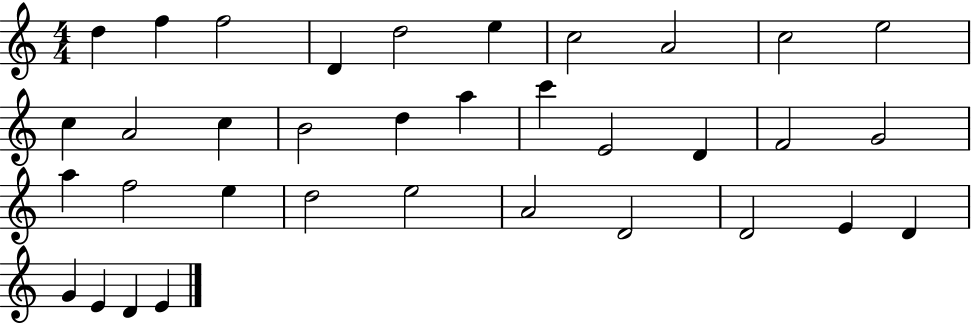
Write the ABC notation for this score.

X:1
T:
M:4/4
L:1/8
K:C
d2 f2 f4 | D2 d4 e2 | c4 A4 | c4 e4 |
c2 A4 c2 | B4 d2 a2 | c'2 E4 D2 | F4 G4 |
a2 f4 e2 | d4 e4 | A4 D4 | D4 E2 D2 |
G2 E2 D2 E2 |]